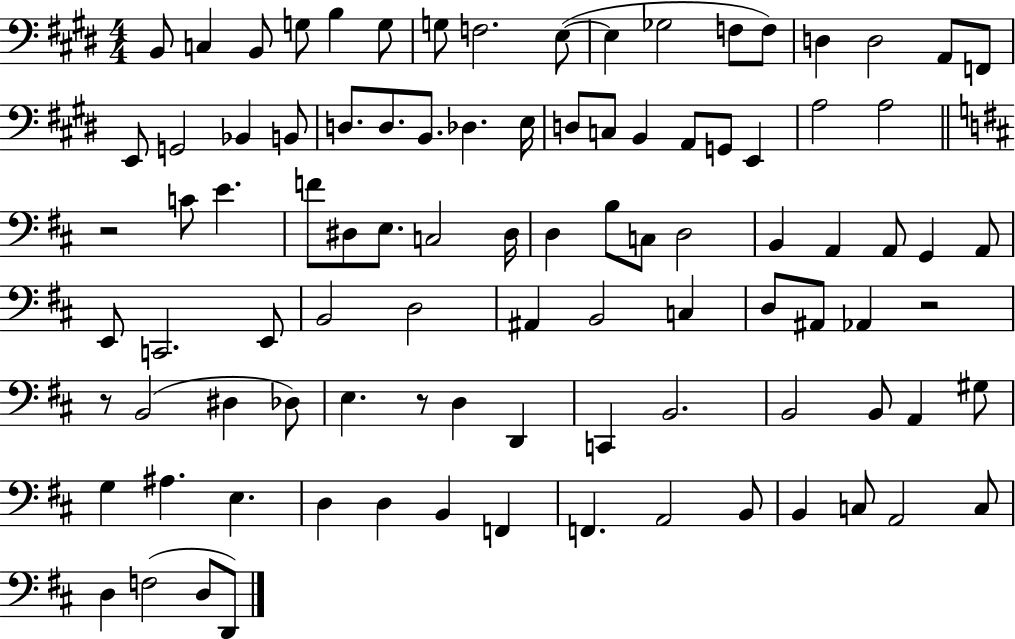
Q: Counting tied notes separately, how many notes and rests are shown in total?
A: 95